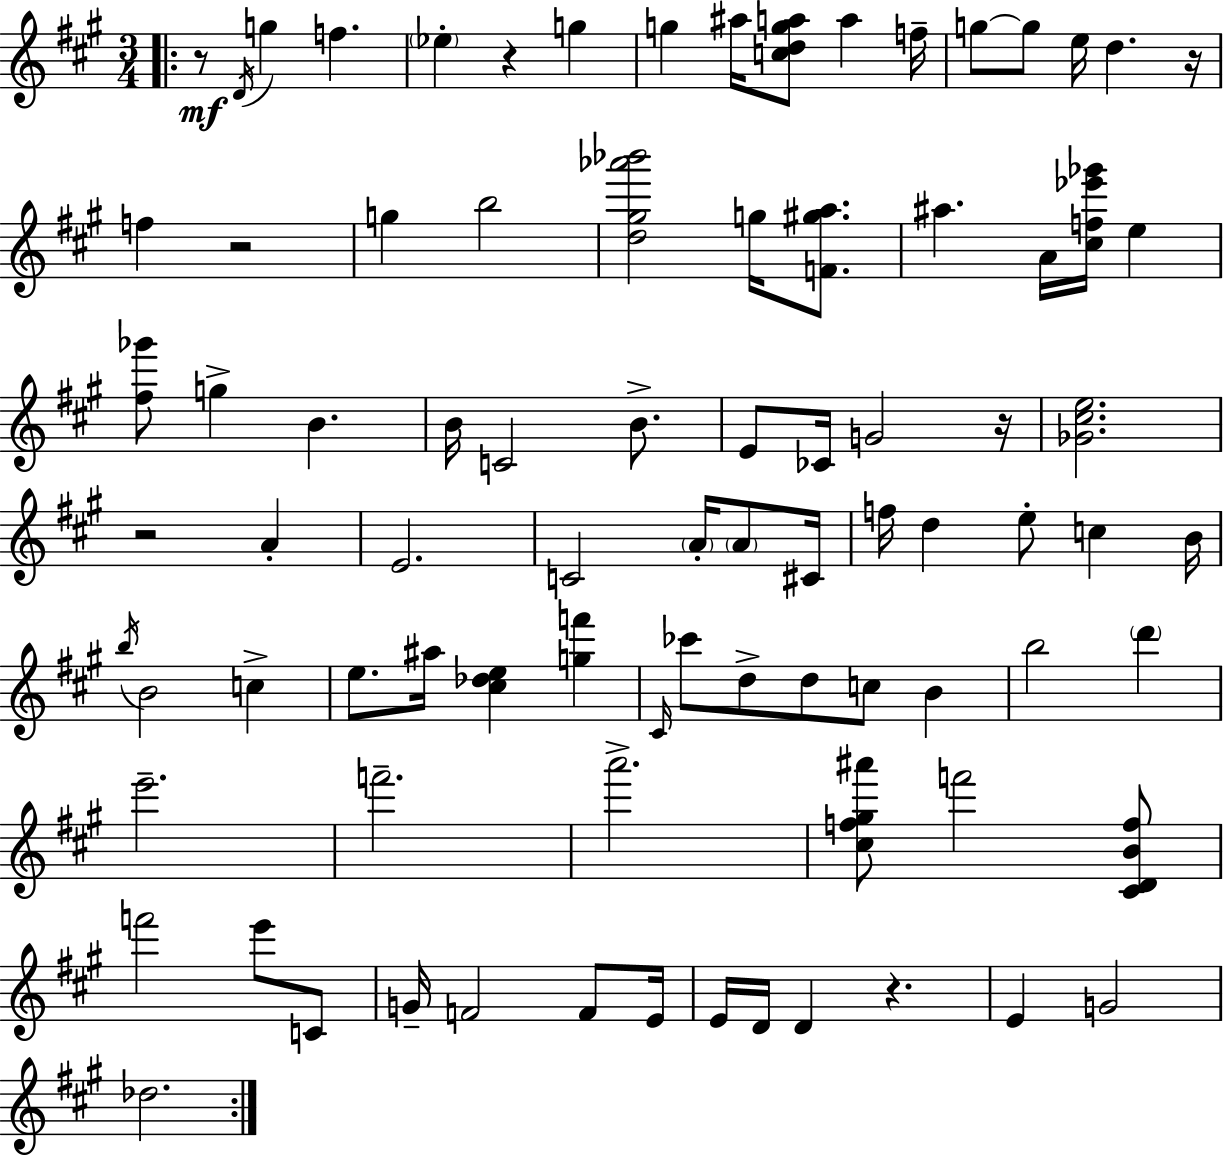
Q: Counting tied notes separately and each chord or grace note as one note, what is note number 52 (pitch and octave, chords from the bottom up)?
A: [G5,F6]